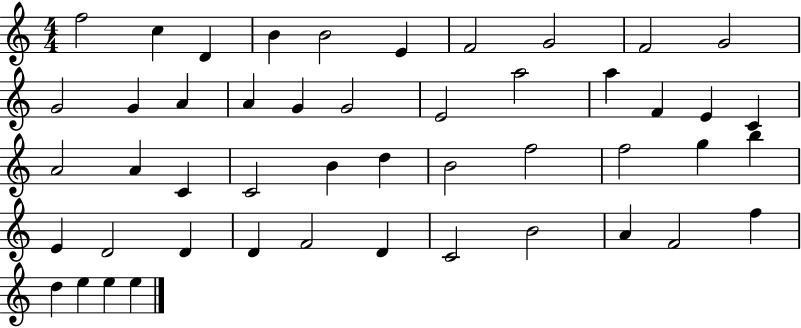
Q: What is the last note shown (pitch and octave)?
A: E5